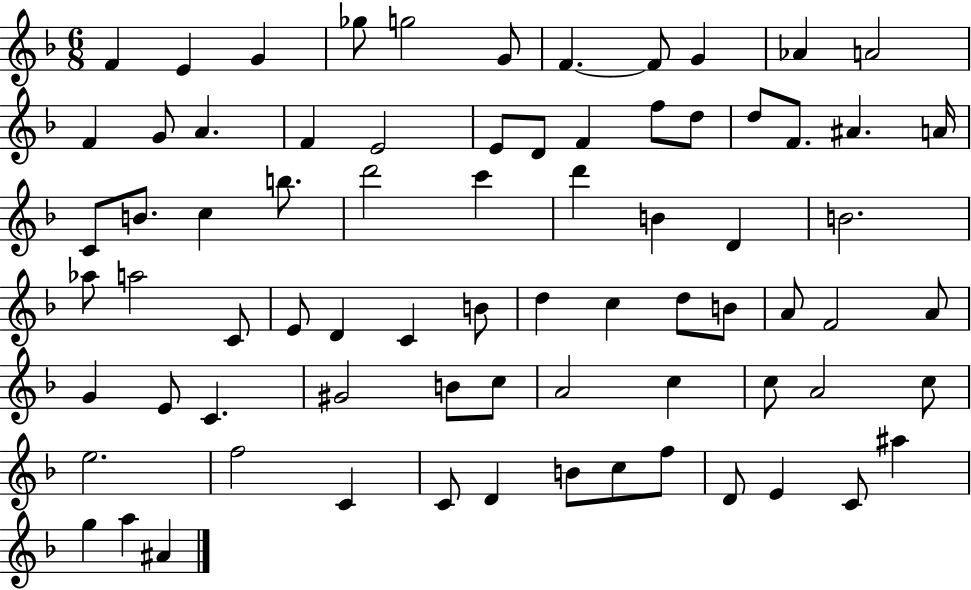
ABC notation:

X:1
T:
M:6/8
L:1/8
K:F
F2 E2 G2 | _g =g4 =G | F3- F G2 | _A2 =A4 |
F2 G A3 | F2 E4 | E D F2 f d | d F3/2 ^A3 =A/2 |
C =B3/2 c2 =b3/2 | d'4 c'2 | d'2 =B2 D2 | =B6 |
_a =a4 C | E D2 C2 =B | d2 c2 d =B | A F4 A |
G2 E C3 | ^G4 =B c | A4 c2 | c A4 c |
e6 | f4 C2 | C D2 =B c f | D E2 C ^a2 |
g2 a2 ^A2 |]